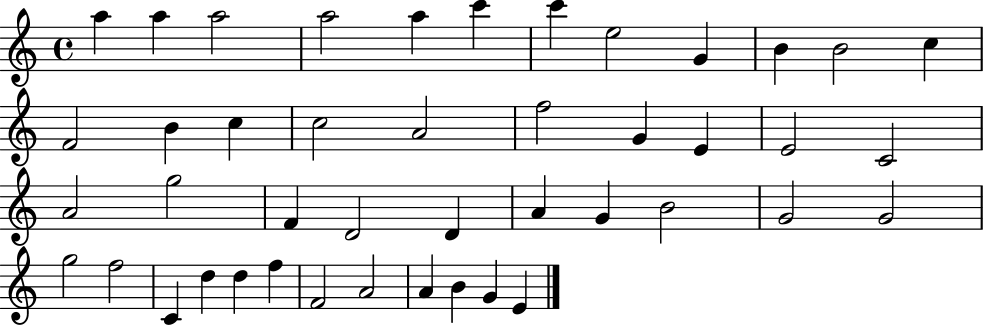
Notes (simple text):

A5/q A5/q A5/h A5/h A5/q C6/q C6/q E5/h G4/q B4/q B4/h C5/q F4/h B4/q C5/q C5/h A4/h F5/h G4/q E4/q E4/h C4/h A4/h G5/h F4/q D4/h D4/q A4/q G4/q B4/h G4/h G4/h G5/h F5/h C4/q D5/q D5/q F5/q F4/h A4/h A4/q B4/q G4/q E4/q